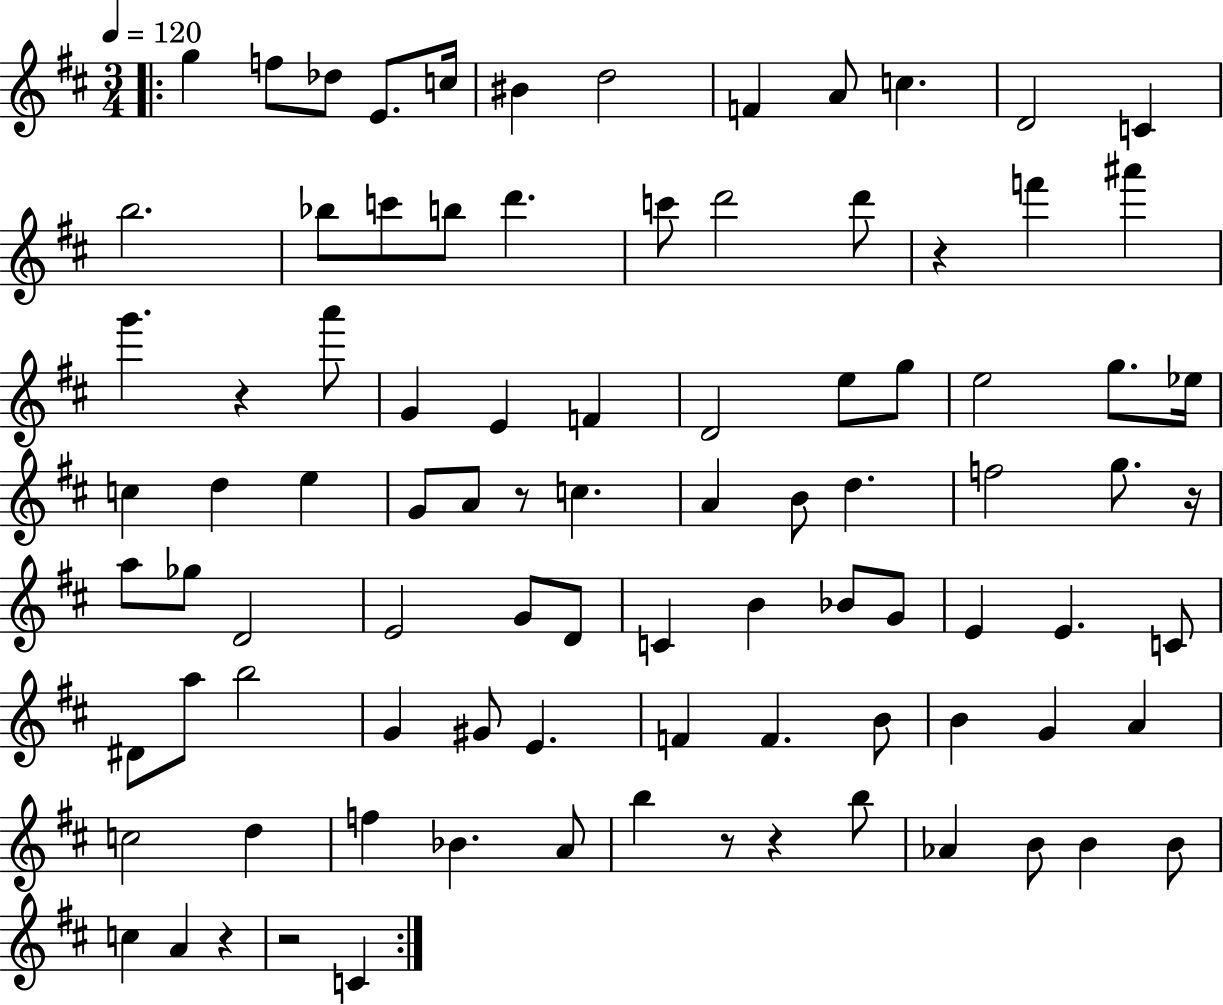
X:1
T:
M:3/4
L:1/8
Q:1/4=120
K:D
|: g2 =f _d E3/2 =c/2 | ^B2 d4 | =F2 A =c3 | D4 =C2 |
b6 | _b =c' =b d'3 | =c' d'4 d' | z2 =f'2 ^a'2 |
g'3 z2 a' | G2 E2 =F2 | D4 e g | e4 g3/2 _e/2 |
=c2 d2 e2 | G A z =c3 | A2 B d3 | =f4 g3/2 z/2 |
a _g D4 | E4 G D | =C2 B2 _B G | E2 E3 =C |
^D a b4 | G2 ^G E3 | =F2 =F3 B | B2 G2 A2 |
=c4 d2 | =f2 _B3 A | b2 z z2 b | _A2 B B2 B |
=c2 A2 z2 | z4 =C2 :|